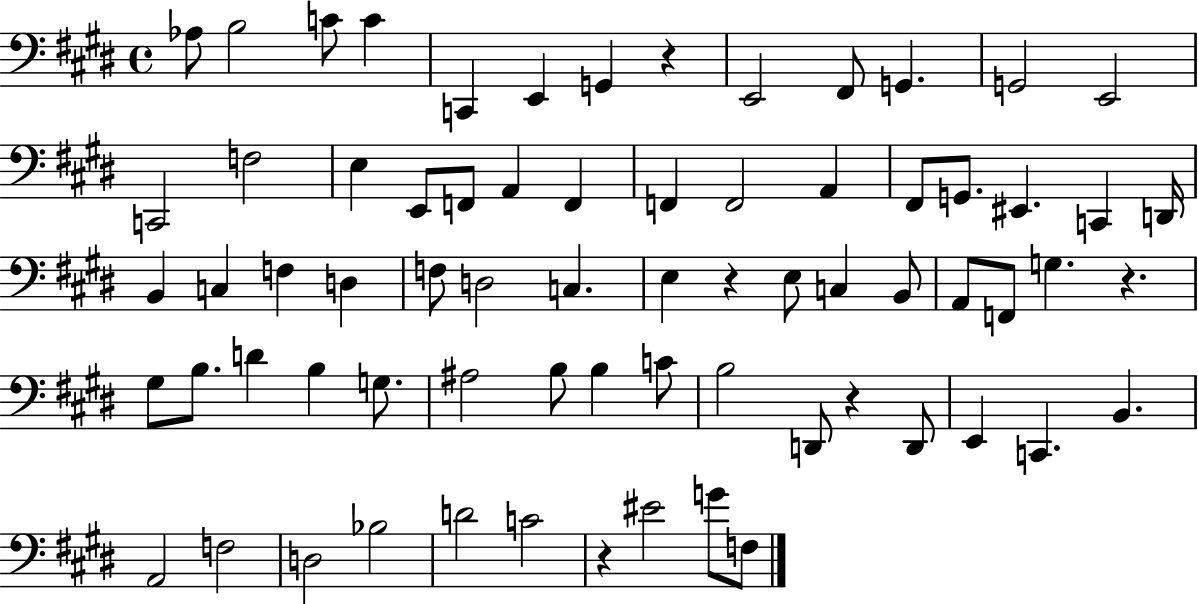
X:1
T:
M:C
L:1/8
K:E clef=bass
_A, B,4 =C =C2 | =C,,2 E,,2 =G,,2 z2 | E,,4 F,, =G,,3 | =G,,4 E,,4 |
=C,,4 =F,4 | E,2 E,, =F,, A,,2 =F,,2 | =F,,2 =F,,4 A,,2 | F,, =G,,3/2 ^E,,3 =C,,2 =D,,/2 |
B,,2 =C,2 =F,2 =D,2 | =F, =D,4 =C,3 | E,2 z2 E, =C,2 B,, | A,, =F,, =G,3 z3 |
G, B,3/2 =D2 B,2 =G,3/2 | ^A,4 B, B,2 =C | B,4 =D,, z2 =D,, | E,,2 =C,,3 B,,3 |
A,,4 =F,4 | =D,4 _B,4 | =D4 =C4 | z2 ^E4 =G =F, |]